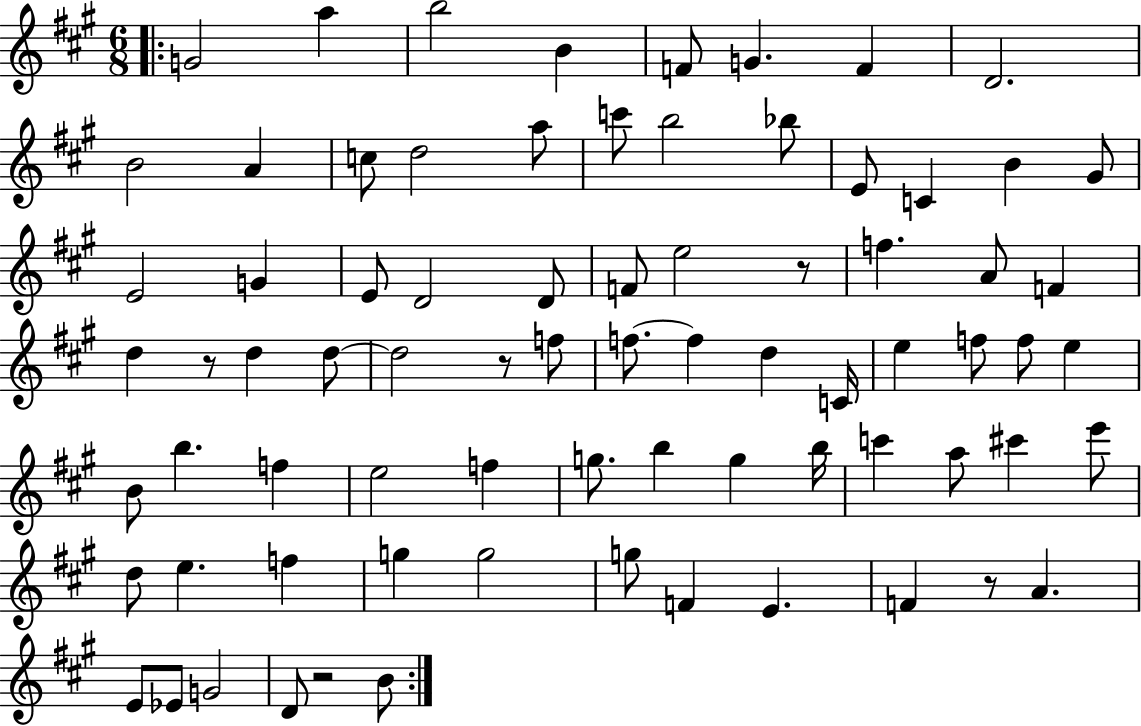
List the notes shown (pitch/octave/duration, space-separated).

G4/h A5/q B5/h B4/q F4/e G4/q. F4/q D4/h. B4/h A4/q C5/e D5/h A5/e C6/e B5/h Bb5/e E4/e C4/q B4/q G#4/e E4/h G4/q E4/e D4/h D4/e F4/e E5/h R/e F5/q. A4/e F4/q D5/q R/e D5/q D5/e D5/h R/e F5/e F5/e. F5/q D5/q C4/s E5/q F5/e F5/e E5/q B4/e B5/q. F5/q E5/h F5/q G5/e. B5/q G5/q B5/s C6/q A5/e C#6/q E6/e D5/e E5/q. F5/q G5/q G5/h G5/e F4/q E4/q. F4/q R/e A4/q. E4/e Eb4/e G4/h D4/e R/h B4/e